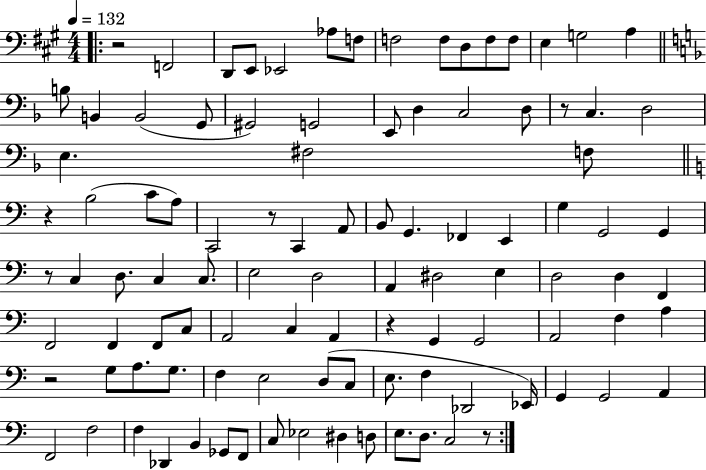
R/h F2/h D2/e E2/e Eb2/h Ab3/e F3/e F3/h F3/e D3/e F3/e F3/e E3/q G3/h A3/q B3/e B2/q B2/h G2/e G#2/h G2/h E2/e D3/q C3/h D3/e R/e C3/q. D3/h E3/q. F#3/h F3/e R/q B3/h C4/e A3/e C2/h R/e C2/q A2/e B2/e G2/q. Fb2/q E2/q G3/q G2/h G2/q R/e C3/q D3/e. C3/q C3/e. E3/h D3/h A2/q D#3/h E3/q D3/h D3/q F2/q F2/h F2/q F2/e C3/e A2/h C3/q A2/q R/q G2/q G2/h A2/h F3/q A3/q R/h G3/e A3/e. G3/e. F3/q E3/h D3/e C3/e E3/e. F3/q Db2/h Eb2/s G2/q G2/h A2/q F2/h F3/h F3/q Db2/q B2/q Gb2/e F2/e C3/e Eb3/h D#3/q D3/e E3/e. D3/e. C3/h R/e